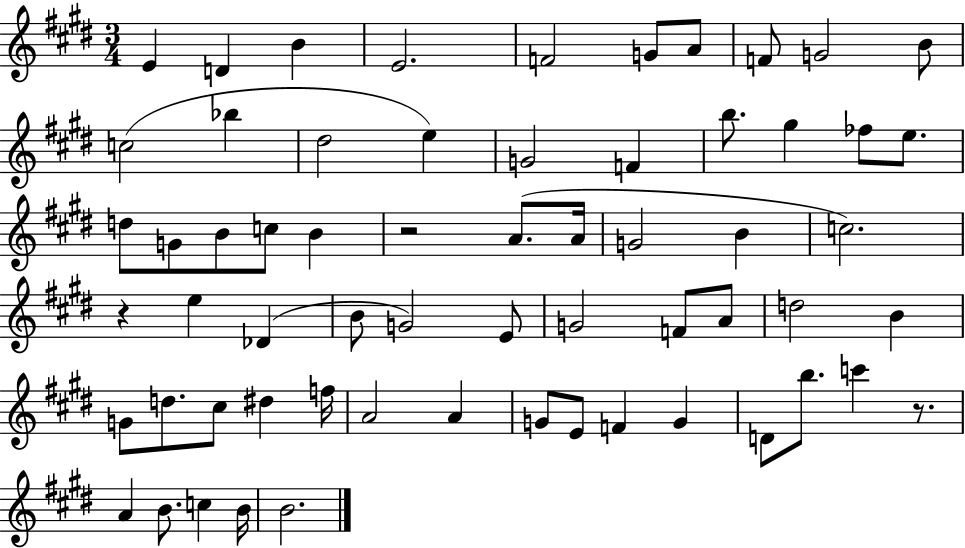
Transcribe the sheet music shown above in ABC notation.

X:1
T:
M:3/4
L:1/8
K:E
E2 =D2 B2 | E6 | =F4 =G A | =F =G4 B |
(=c4 _b2 | d4 e2) | =G4 =F2 | b3/2 g2 _f e3/2 |
=d =G B =c B2 | z4 (A3/2 A/2 | =G4 B2 | =c6) |
z2 e2 (_D2 | B =G4) E | =G4 =F A | =d4 B2 |
=G =d3/2 c ^d2 =f/2 | A4 A2 | =G E =F2 =G2 | =D b3/2 =c'2 z3/2 |
A2 B3/2 =c2 B/2 | B6 |]